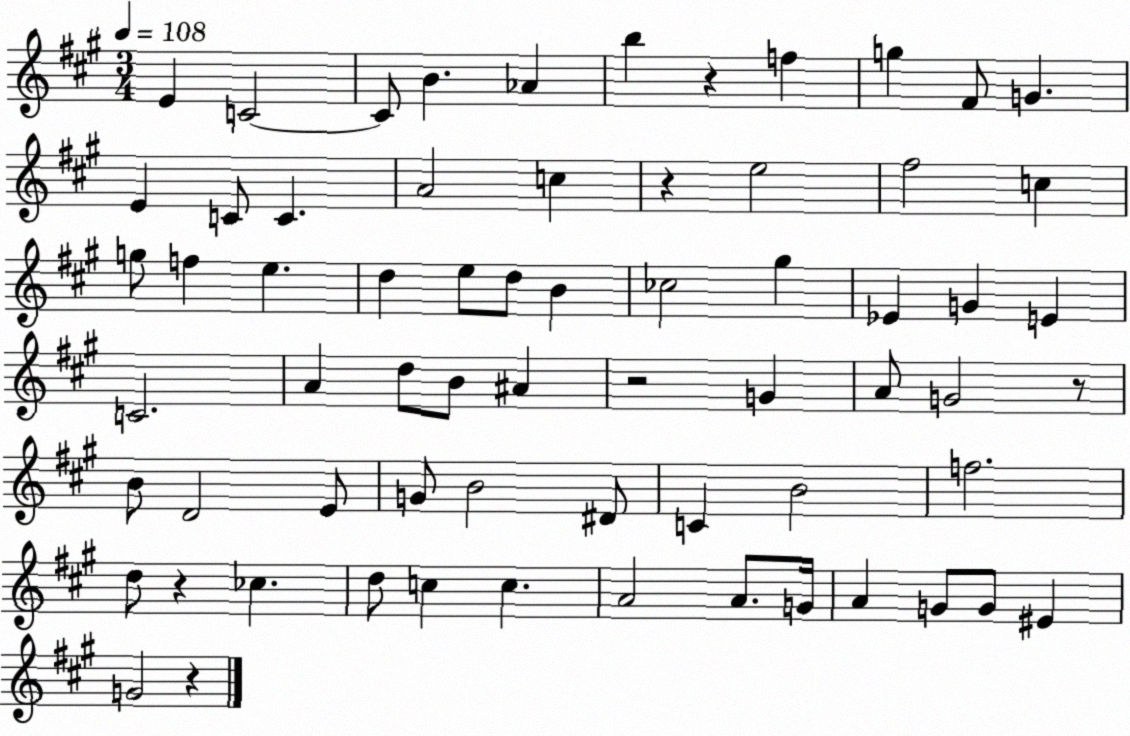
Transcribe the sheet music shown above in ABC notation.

X:1
T:
M:3/4
L:1/8
Q:1/4=108
K:A
E2 =C4- | =C B3 _A2 | b2 z2 =f2 | =g2 F =G3 |
E2 =C =C3 | A4 =c2 | z2 e4 | f4 =c2 |
=g =f2 e3 | d2 e d B2 | _c4 g2 | _E2 =G2 =E2 |
=C6 | A2 d B ^A2 | z4 =G2 | A =G4 z |
B D4 E | =G B4 ^D | =C2 B4 | =f6 |
d z2 _c3 | d =c2 =c3 | A4 A3/2 =G/2 | A2 =G =G ^E2 |
=G4 z2 |]